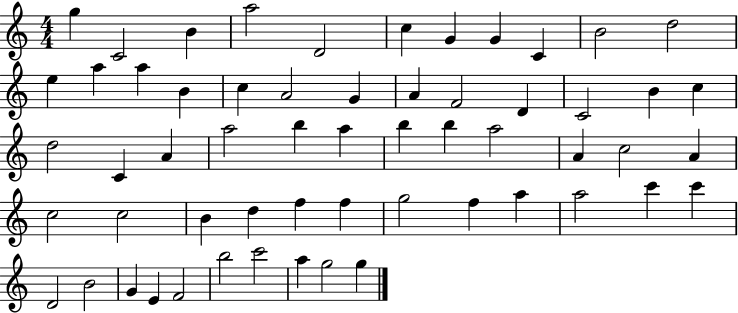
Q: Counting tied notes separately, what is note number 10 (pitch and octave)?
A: B4